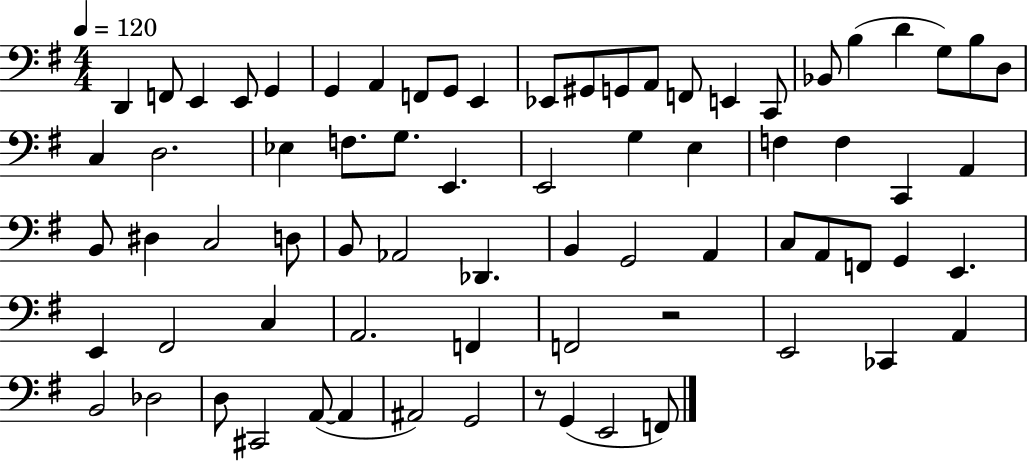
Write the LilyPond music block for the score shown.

{
  \clef bass
  \numericTimeSignature
  \time 4/4
  \key g \major
  \tempo 4 = 120
  d,4 f,8 e,4 e,8 g,4 | g,4 a,4 f,8 g,8 e,4 | ees,8 gis,8 g,8 a,8 f,8 e,4 c,8 | bes,8 b4( d'4 g8) b8 d8 | \break c4 d2. | ees4 f8. g8. e,4. | e,2 g4 e4 | f4 f4 c,4 a,4 | \break b,8 dis4 c2 d8 | b,8 aes,2 des,4. | b,4 g,2 a,4 | c8 a,8 f,8 g,4 e,4. | \break e,4 fis,2 c4 | a,2. f,4 | f,2 r2 | e,2 ces,4 a,4 | \break b,2 des2 | d8 cis,2 a,8~( a,4 | ais,2) g,2 | r8 g,4( e,2 f,8) | \break \bar "|."
}